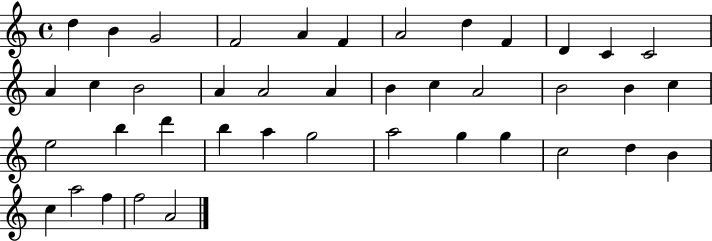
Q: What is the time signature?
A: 4/4